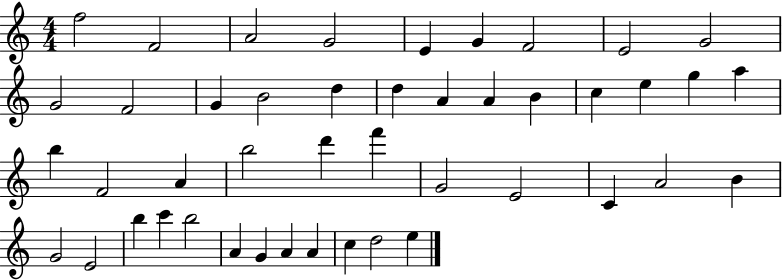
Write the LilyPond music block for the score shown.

{
  \clef treble
  \numericTimeSignature
  \time 4/4
  \key c \major
  f''2 f'2 | a'2 g'2 | e'4 g'4 f'2 | e'2 g'2 | \break g'2 f'2 | g'4 b'2 d''4 | d''4 a'4 a'4 b'4 | c''4 e''4 g''4 a''4 | \break b''4 f'2 a'4 | b''2 d'''4 f'''4 | g'2 e'2 | c'4 a'2 b'4 | \break g'2 e'2 | b''4 c'''4 b''2 | a'4 g'4 a'4 a'4 | c''4 d''2 e''4 | \break \bar "|."
}